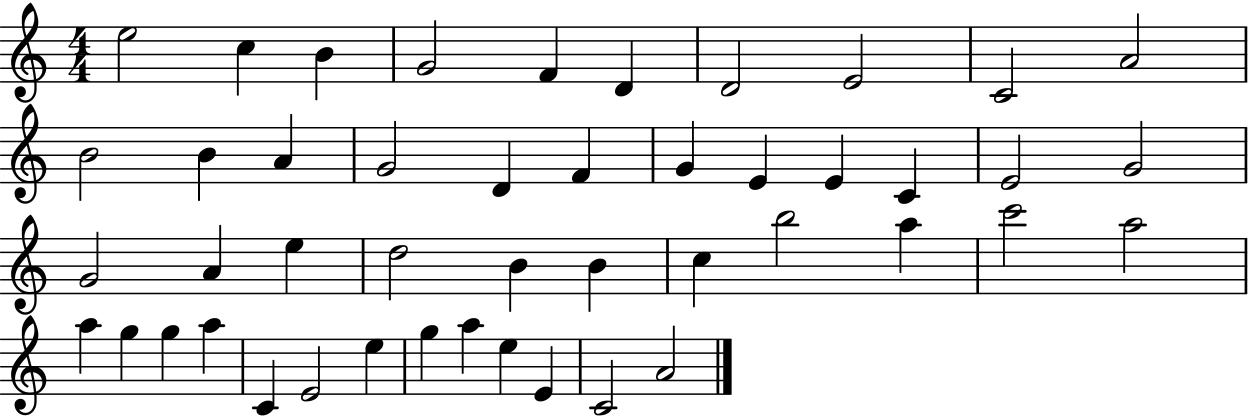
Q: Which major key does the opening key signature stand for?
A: C major